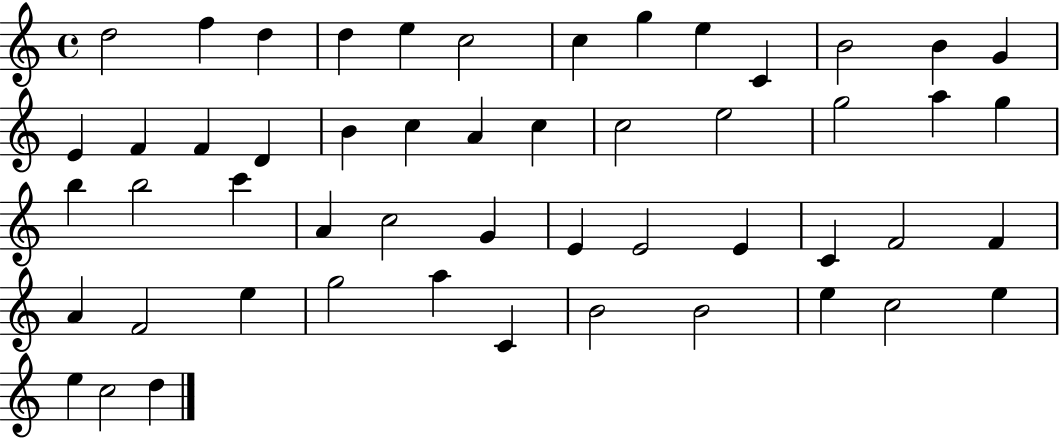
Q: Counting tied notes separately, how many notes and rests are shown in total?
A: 52